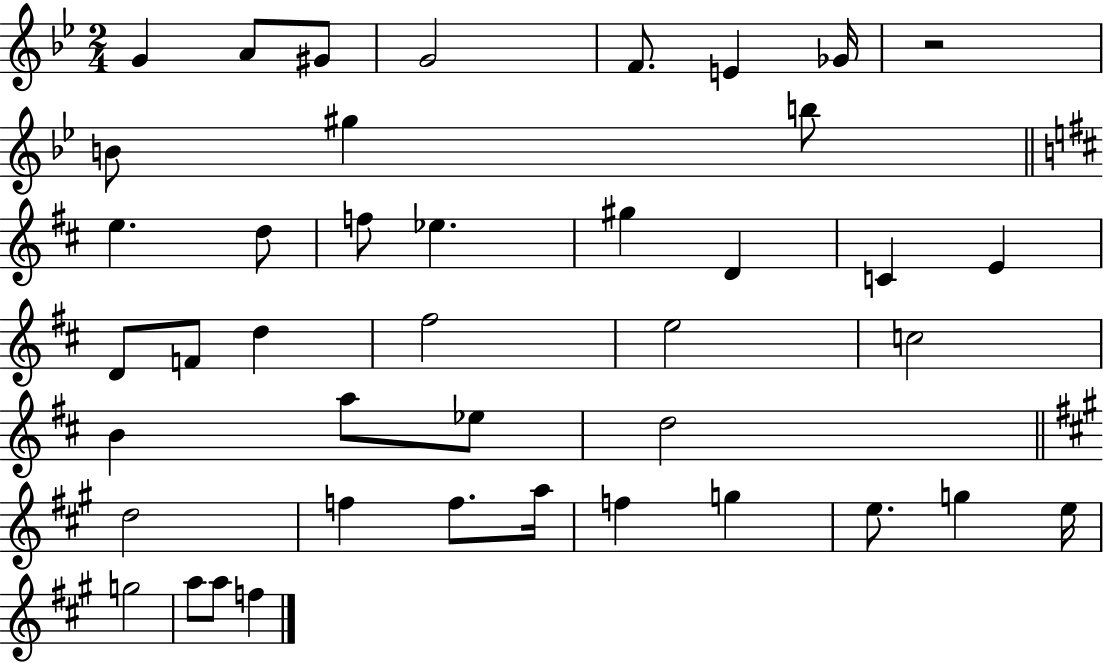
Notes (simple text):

G4/q A4/e G#4/e G4/h F4/e. E4/q Gb4/s R/h B4/e G#5/q B5/e E5/q. D5/e F5/e Eb5/q. G#5/q D4/q C4/q E4/q D4/e F4/e D5/q F#5/h E5/h C5/h B4/q A5/e Eb5/e D5/h D5/h F5/q F5/e. A5/s F5/q G5/q E5/e. G5/q E5/s G5/h A5/e A5/e F5/q